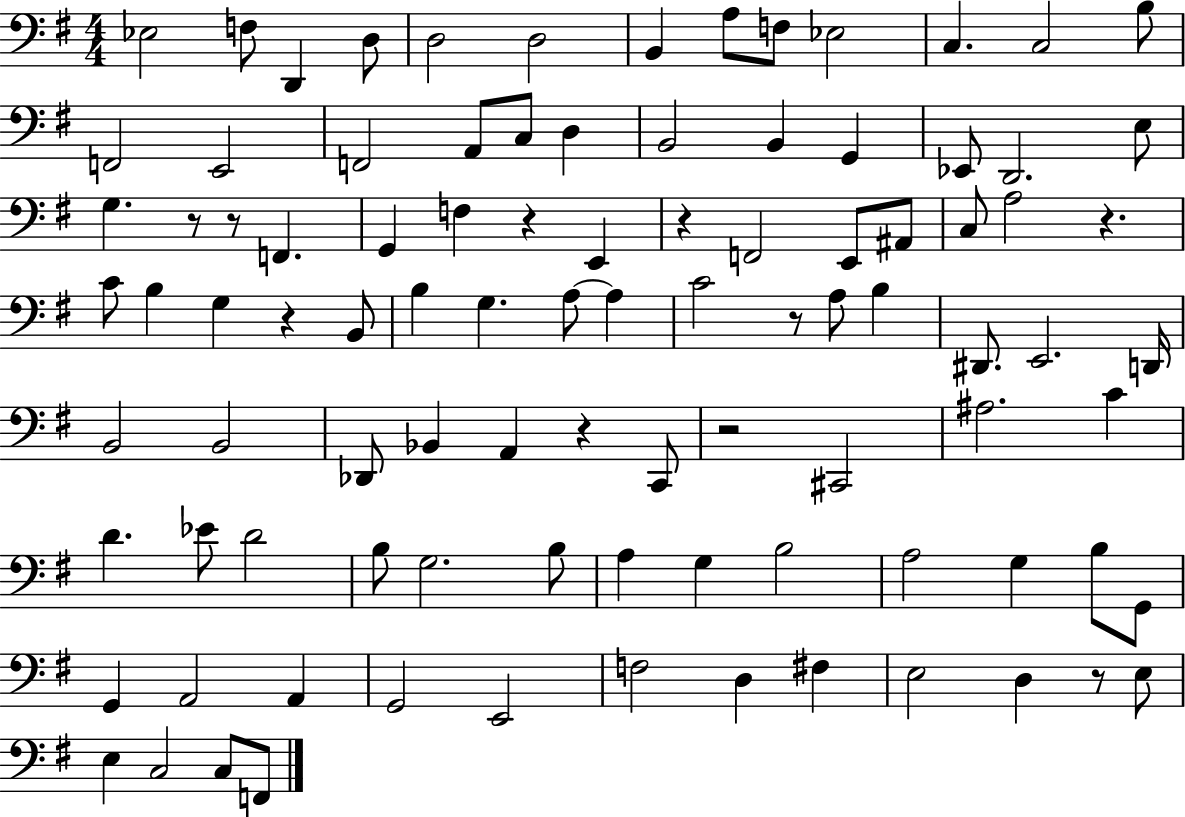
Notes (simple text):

Eb3/h F3/e D2/q D3/e D3/h D3/h B2/q A3/e F3/e Eb3/h C3/q. C3/h B3/e F2/h E2/h F2/h A2/e C3/e D3/q B2/h B2/q G2/q Eb2/e D2/h. E3/e G3/q. R/e R/e F2/q. G2/q F3/q R/q E2/q R/q F2/h E2/e A#2/e C3/e A3/h R/q. C4/e B3/q G3/q R/q B2/e B3/q G3/q. A3/e A3/q C4/h R/e A3/e B3/q D#2/e. E2/h. D2/s B2/h B2/h Db2/e Bb2/q A2/q R/q C2/e R/h C#2/h A#3/h. C4/q D4/q. Eb4/e D4/h B3/e G3/h. B3/e A3/q G3/q B3/h A3/h G3/q B3/e G2/e G2/q A2/h A2/q G2/h E2/h F3/h D3/q F#3/q E3/h D3/q R/e E3/e E3/q C3/h C3/e F2/e